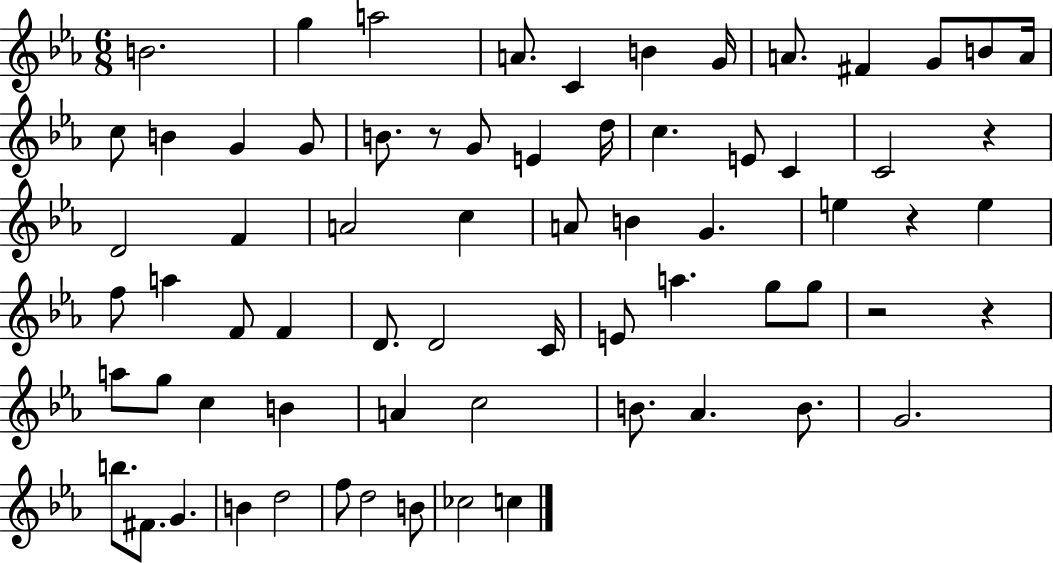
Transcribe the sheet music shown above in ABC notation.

X:1
T:
M:6/8
L:1/8
K:Eb
=B6 | g2 =a4 | =A3/2 C2 =B2 G/2 | =A3/2 ^F2 G =B =A/2 |
c =B2 G2 G | =B3/2 z G =E2 d/2 | c3 =E C2 | C4 z2 |
D4 F2 | =A4 c2 | =A =B2 G3 | =e2 z2 =e2 |
f =a2 F F2 | D3/2 D4 C/2 | =E =a3 g g | z4 z2 |
=a g c2 =B2 | =A2 c4 | =B3/2 A3 =B3/2 | G6 |
=b3/2 ^F3/2 G3 | =B2 d4 | f d4 =B | _c4 =c2 |]